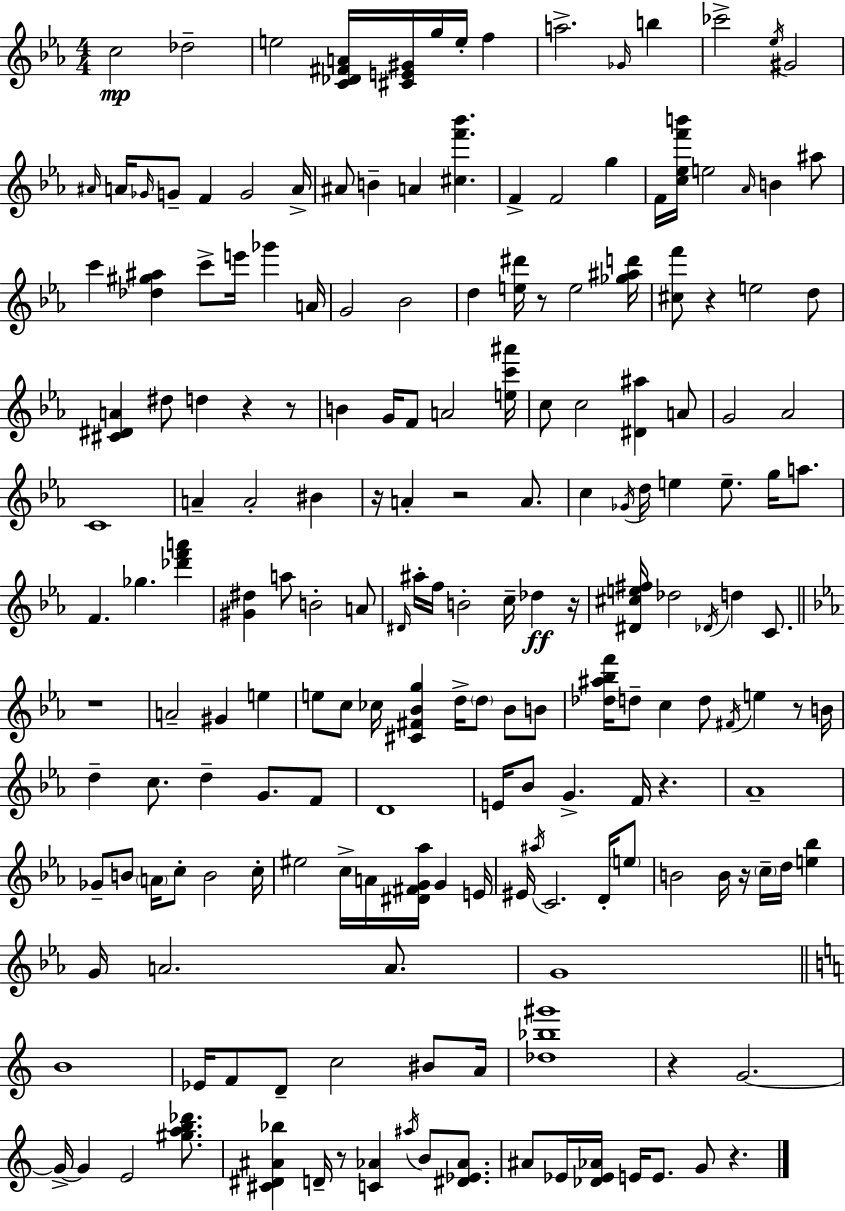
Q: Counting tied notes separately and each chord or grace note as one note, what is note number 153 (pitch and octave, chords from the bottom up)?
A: D4